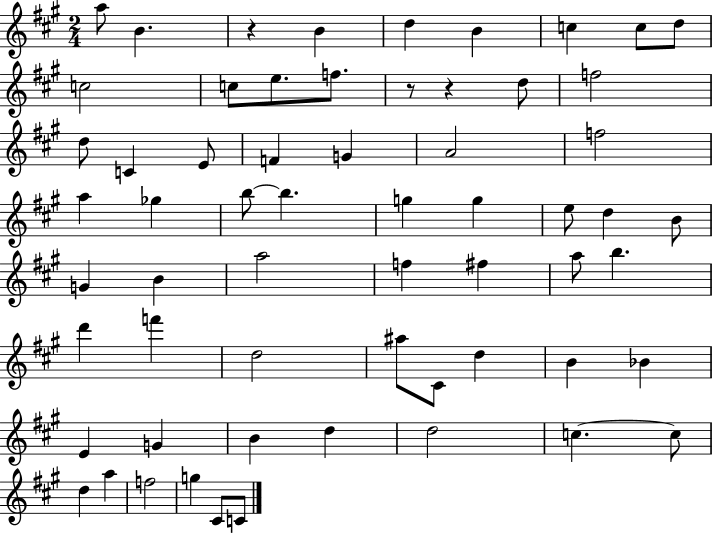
X:1
T:
M:2/4
L:1/8
K:A
a B3 | z2 B2 | d2 B2 | =c2 =c d |
=c4 | =c e3/2 =f3/2 | z z2 d | =f4 |
d =C2 E | =F2 =G2 | A4 | =f4 |
a2 _g2 | b- b3 | =g2 =g2 | e d2 B |
=G2 B2 | a4 | =f2 ^f2 | a b3 |
d'2 =f'2 | d4 | ^a C d2 | B2 _B2 |
E2 =G2 | B2 d2 | d4 | =c3- =c |
d2 a2 | =f4 | =g2 C =C |]